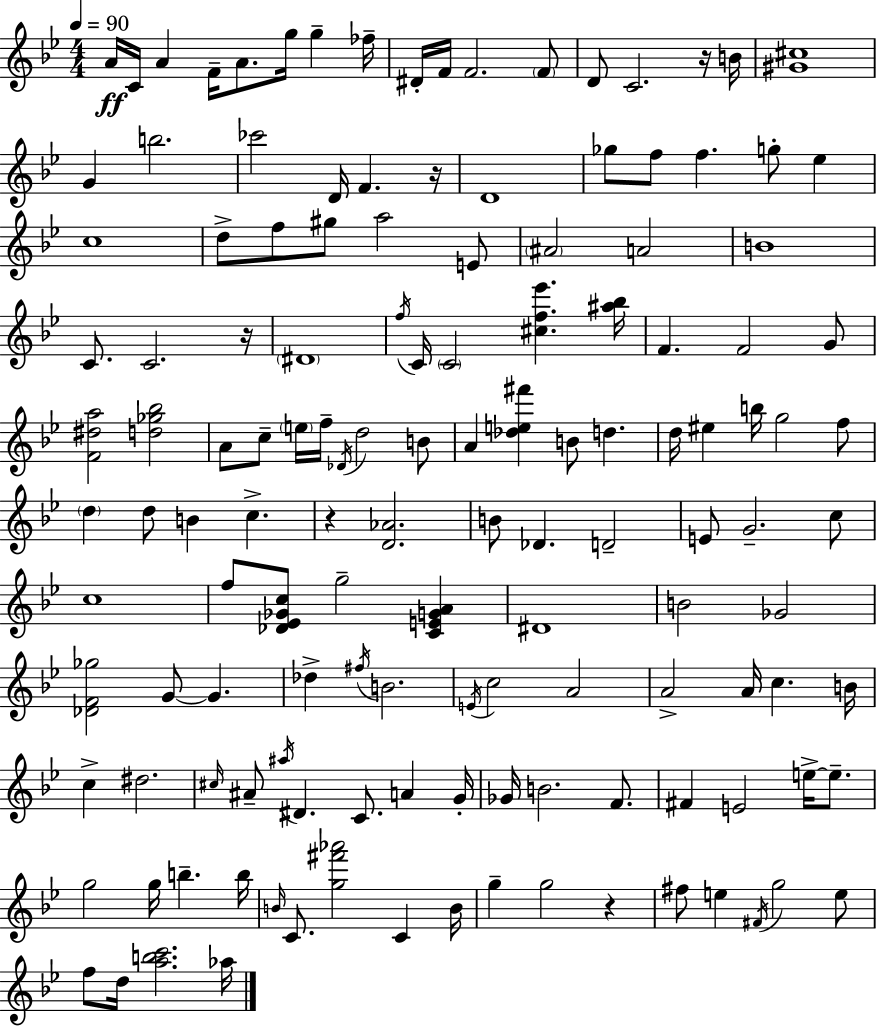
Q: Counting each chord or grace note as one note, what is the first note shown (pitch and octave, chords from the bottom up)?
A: A4